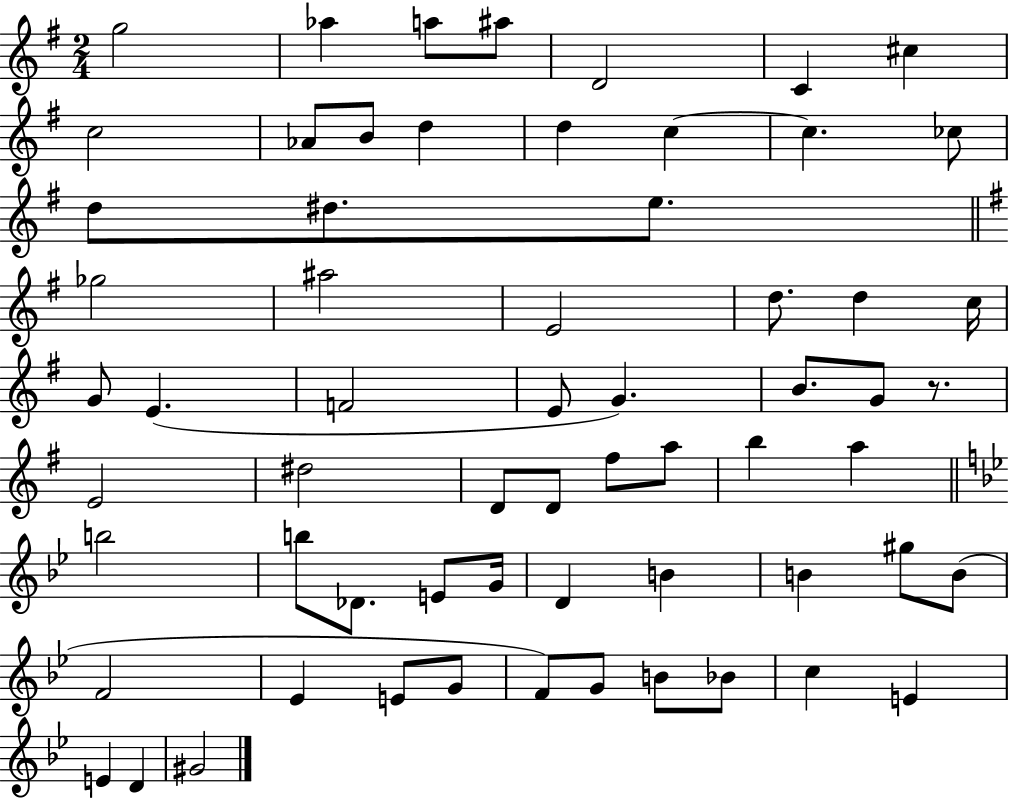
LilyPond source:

{
  \clef treble
  \numericTimeSignature
  \time 2/4
  \key g \major
  g''2 | aes''4 a''8 ais''8 | d'2 | c'4 cis''4 | \break c''2 | aes'8 b'8 d''4 | d''4 c''4~ | c''4. ces''8 | \break d''8 dis''8. e''8. | \bar "||" \break \key e \minor ges''2 | ais''2 | e'2 | d''8. d''4 c''16 | \break g'8 e'4.( | f'2 | e'8 g'4.) | b'8. g'8 r8. | \break e'2 | dis''2 | d'8 d'8 fis''8 a''8 | b''4 a''4 | \break \bar "||" \break \key g \minor b''2 | b''8 des'8. e'8 g'16 | d'4 b'4 | b'4 gis''8 b'8( | \break f'2 | ees'4 e'8 g'8 | f'8) g'8 b'8 bes'8 | c''4 e'4 | \break e'4 d'4 | gis'2 | \bar "|."
}